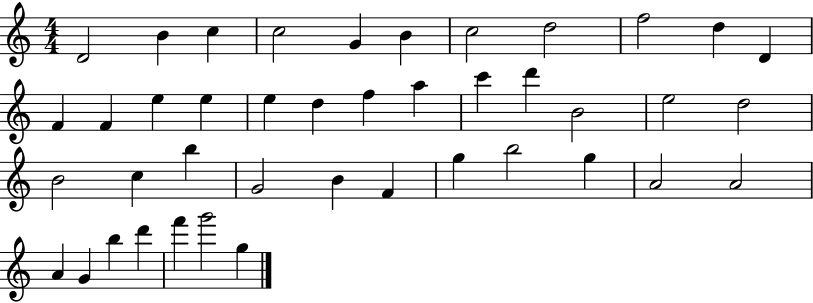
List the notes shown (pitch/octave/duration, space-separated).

D4/h B4/q C5/q C5/h G4/q B4/q C5/h D5/h F5/h D5/q D4/q F4/q F4/q E5/q E5/q E5/q D5/q F5/q A5/q C6/q D6/q B4/h E5/h D5/h B4/h C5/q B5/q G4/h B4/q F4/q G5/q B5/h G5/q A4/h A4/h A4/q G4/q B5/q D6/q F6/q G6/h G5/q